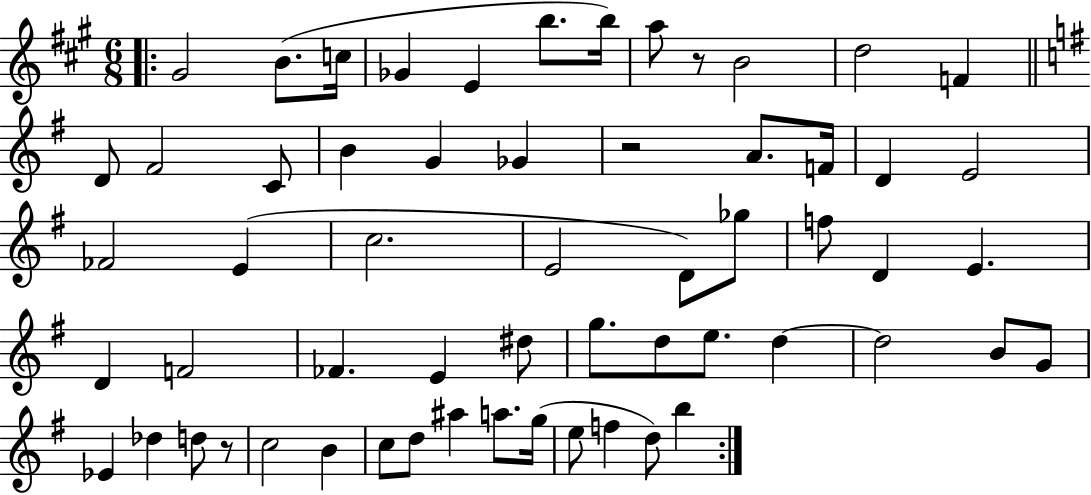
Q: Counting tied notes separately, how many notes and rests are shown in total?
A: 59